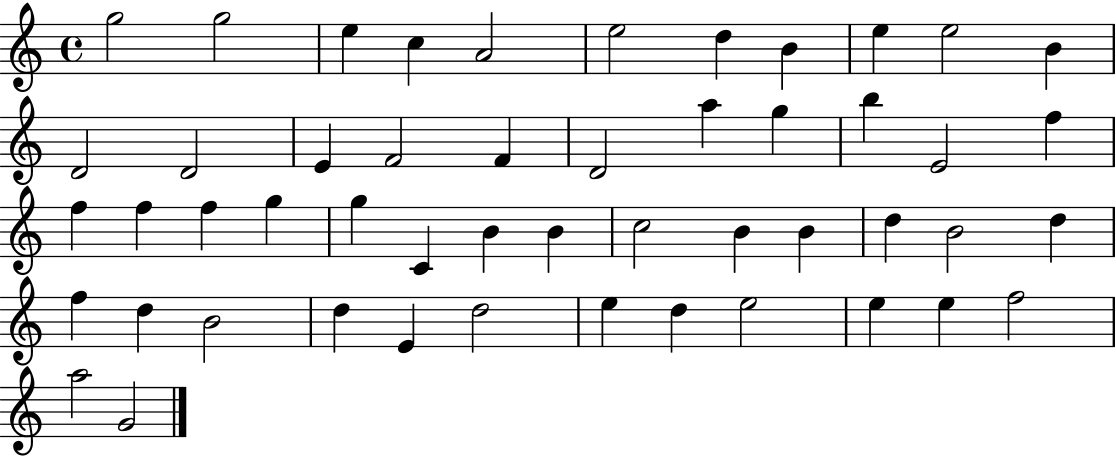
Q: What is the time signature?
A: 4/4